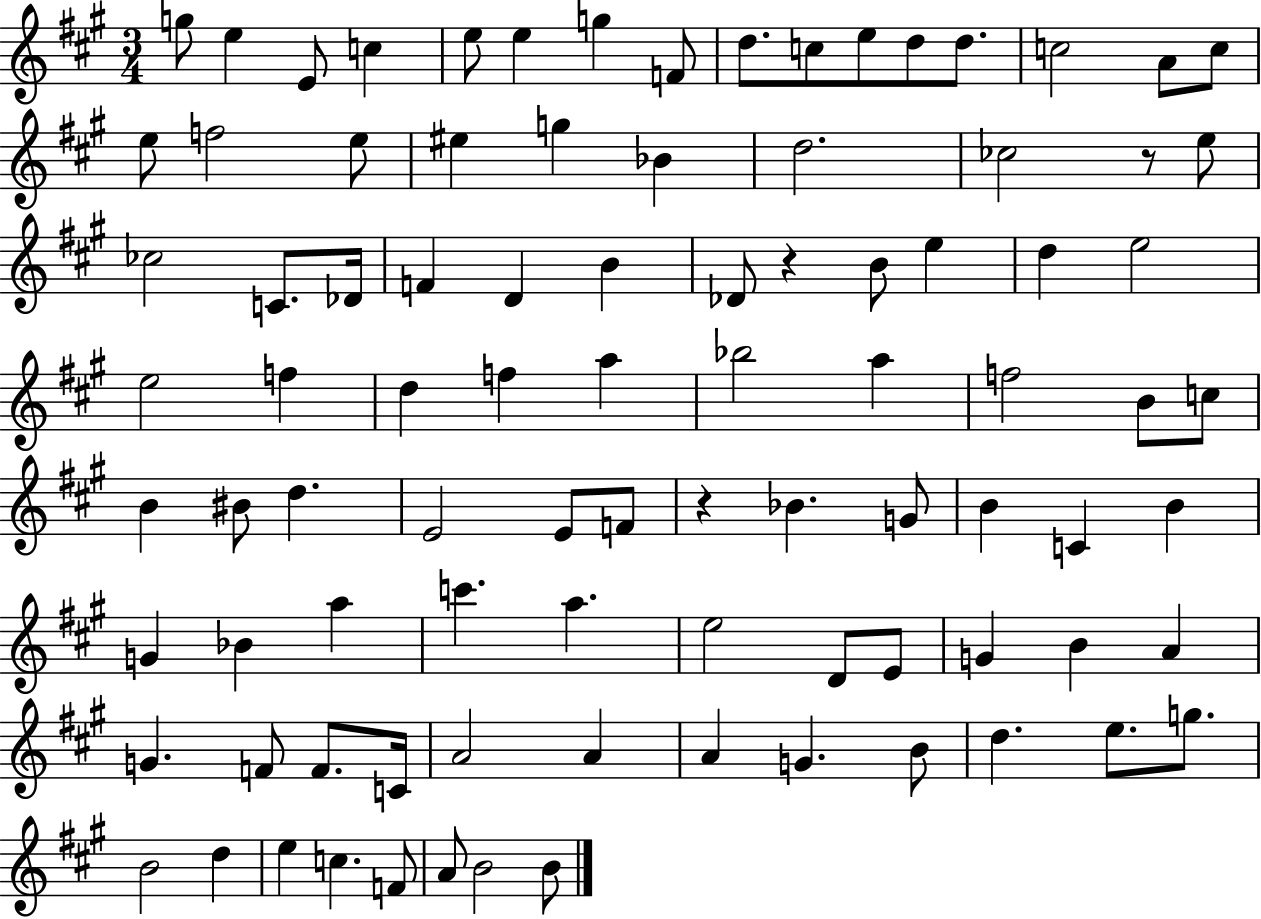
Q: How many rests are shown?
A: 3